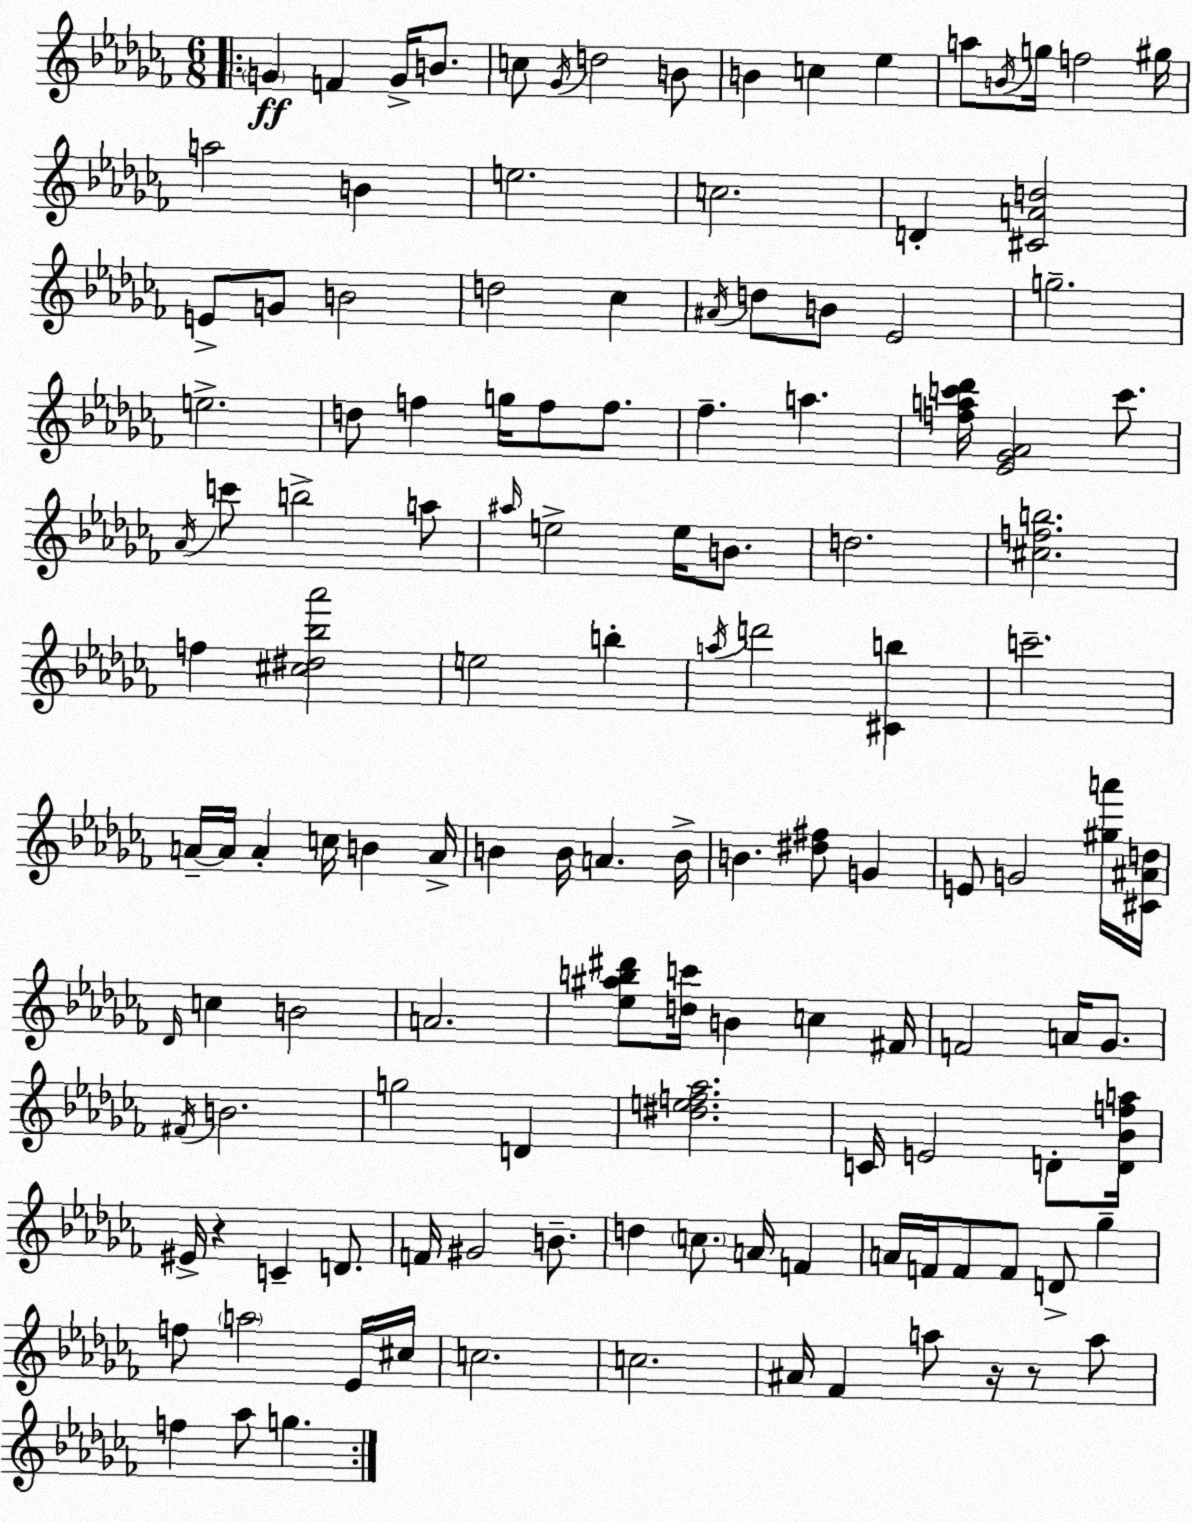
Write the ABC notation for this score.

X:1
T:
M:6/8
L:1/8
K:Abm
|: !ff!=G2 =F2 !accent!=G/2 =B3/2 | =c {/G/2} =d4 =B | =B2 =c2 e2 | =a {/=B/2} =g/2 =f4 ^g/2 |
=a4 =B2 | =e6 | =c6 | .=D2 [^C=A=d]4 |
!accent!=E =G =B4 | =d4 c2 | {/^A/2} =d =B E4 | !tenuto!=g6 |
!accent!=e6 | =d =f2 =g/2 =f =f3/2 | !tenuto!f3 =a3 | [=f=a=c'd']/2 [EG_A]4 =c'3/2 |
{/A/2} =c' !accent!=b4 =a | {^a/2} !accent!=e4 =e/2 =B3/2 | =d6 | [^c=f=b]6 |
=f2 [^c^dba']4 | =e4 .=b2 | {/=a/2} =d'4 [^C=b]2 | !tenuto!=c'6 |
!tenuto!=A/2- =A/2 .=A2 =c/2 =B2 !accent!=A/2 | =B2 =B/2 =A3 !accent!=B/2 | =B3 [^d^f] =G2 | =E =G4 [^g=a']/2 [^C^A=d]/2 |
{D/2} =c2 =B4 | =A6 | [e^a=b^d'] [=d=c']/2 =B2 =c2 ^F/2 | =F4 =A/2 G3/2 |
{/^F/2} =B6 | =g4 =D2 | [^d=e=fa]6 | =C/2 =E4 .=D [=DB=f=a]/2 |
!accent!^E/2 z2 !tenuto!=C2 =D3/2 | =F/2 ^G4 !tenuto!=B3/2 | =d2 =c3/2 =A/2 =F2 | =A/2 =F/2 =F =F !accent!=D !tenuto!g2 |
=f =a4 E/2 ^c/2 | =c6 | =c6 | ^A/2 F2 =a z/2 z =a |
=f2 a =g3 :|